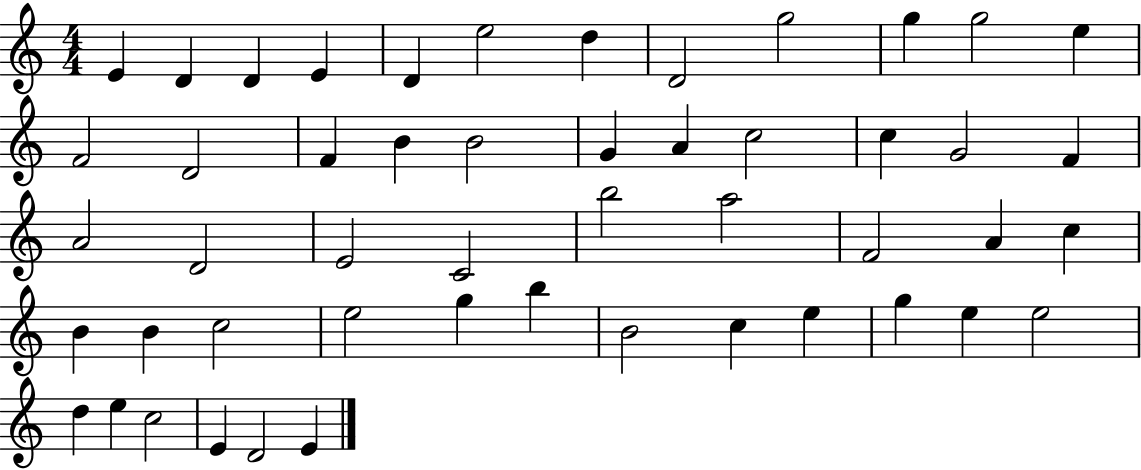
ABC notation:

X:1
T:
M:4/4
L:1/8
K:C
E2 D2 D2 E2 | D2 e4 d2 | D4 g4 | g2 g4 e2 |
F4 D4 | F2 B2 B4 | G2 A2 c4 | c2 G4 F2 |
A4 D4 | E4 C4 | b4 a4 | F4 A2 c2 |
B2 B2 c4 | e4 g2 b2 | B4 c2 e2 | g2 e2 e4 |
d2 e2 c4 | E2 D4 E2 |]